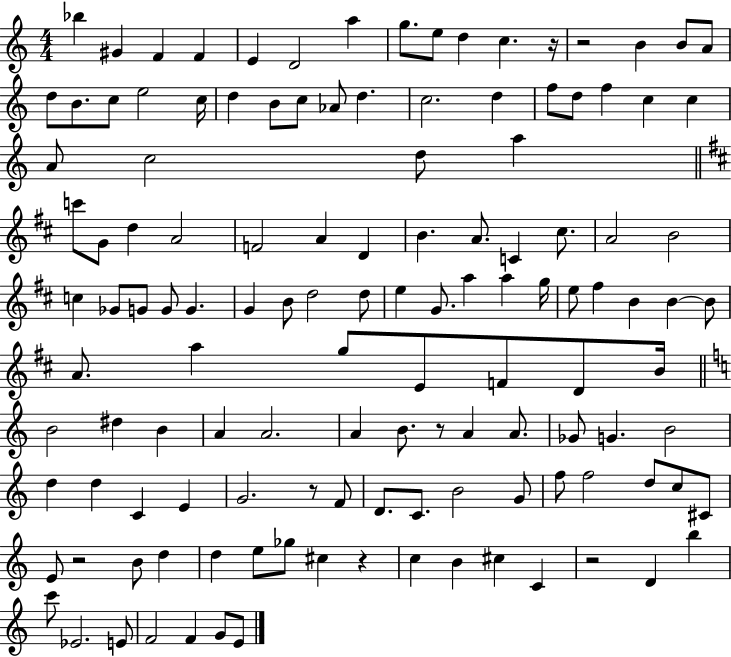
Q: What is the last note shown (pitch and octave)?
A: E4